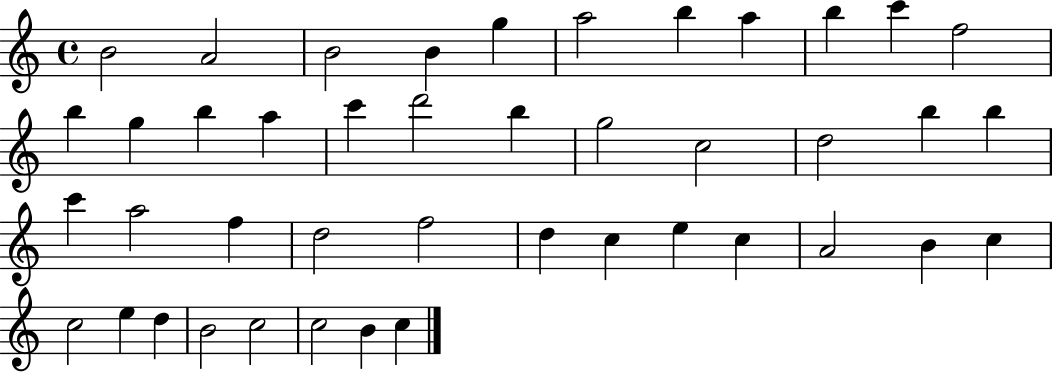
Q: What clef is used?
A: treble